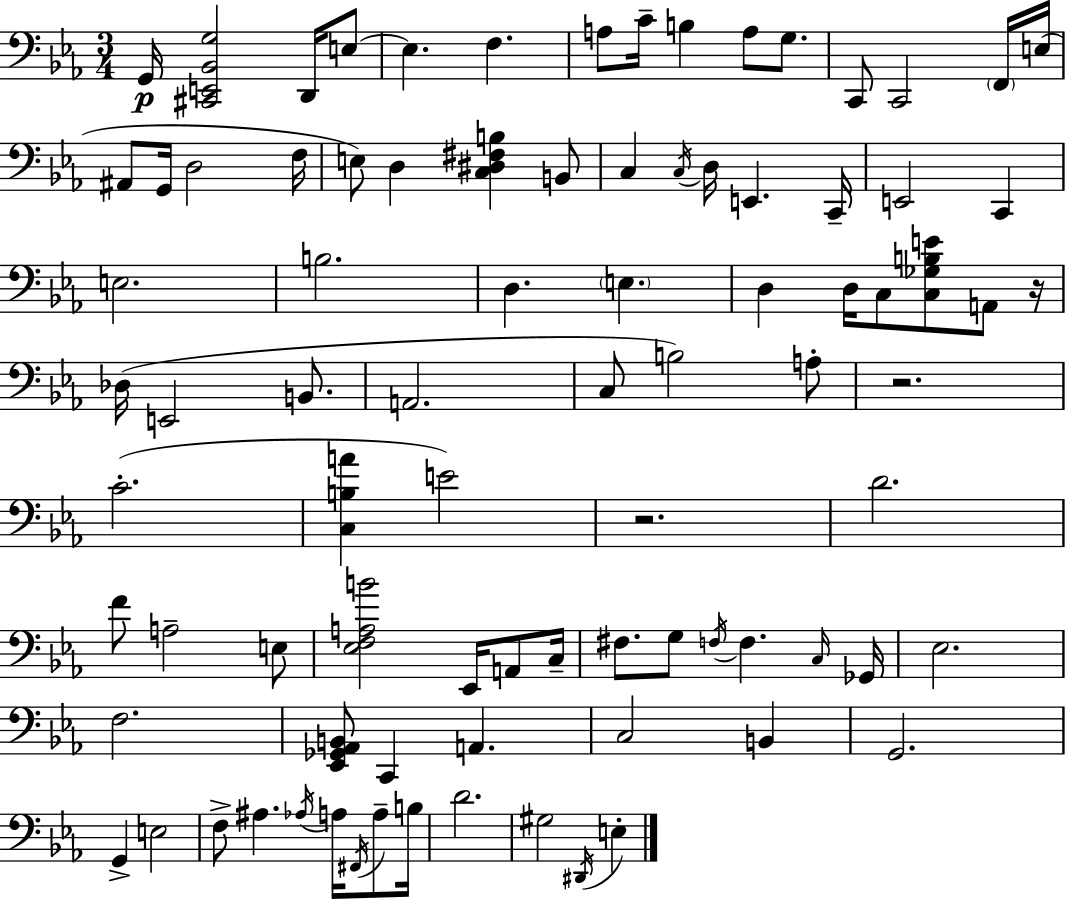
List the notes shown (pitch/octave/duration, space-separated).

G2/s [C#2,E2,Bb2,G3]/h D2/s E3/e E3/q. F3/q. A3/e C4/s B3/q A3/e G3/e. C2/e C2/h F2/s E3/s A#2/e G2/s D3/h F3/s E3/e D3/q [C3,D#3,F#3,B3]/q B2/e C3/q {C3/s} D3/s E2/q. C2/s E2/h C2/q E3/h. B3/h. D3/q. E3/q. D3/q D3/s C3/e [C3,Gb3,B3,E4]/e A2/e R/s Db3/s E2/h B2/e. A2/h. C3/e B3/h A3/e R/h. C4/h. [C3,B3,A4]/q E4/h R/h. D4/h. F4/e A3/h E3/e [Eb3,F3,A3,B4]/h Eb2/s A2/e C3/s F#3/e. G3/e {F3/s} F3/q. {C3/s} Gb2/s Eb3/h. F3/h. [Eb2,Gb2,Ab2,B2]/e C2/q A2/q. C3/h B2/q G2/h. G2/q E3/h F3/e A#3/q. {Ab3/s} A3/s {F#2/s} A3/e B3/s D4/h. G#3/h {D#2/s} E3/q